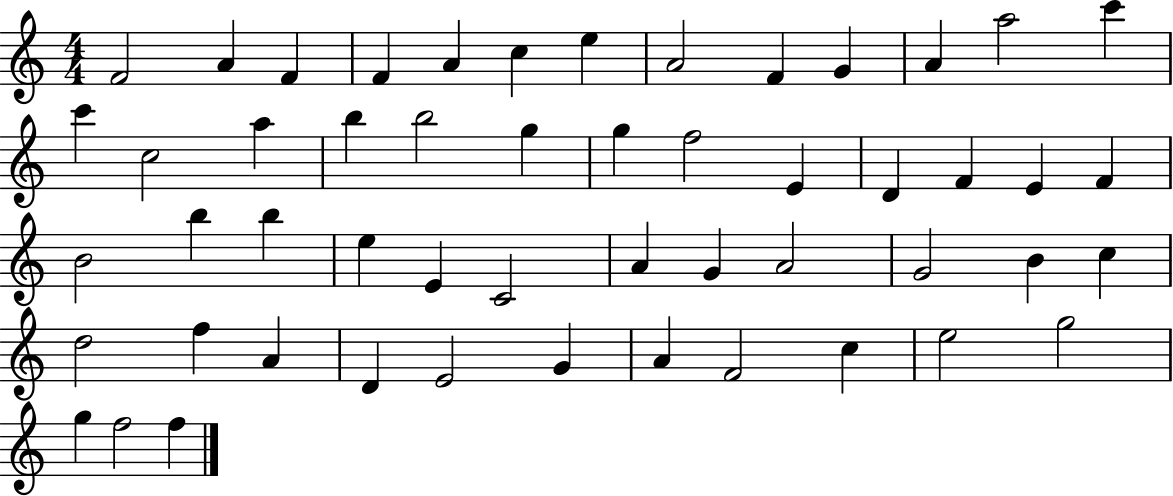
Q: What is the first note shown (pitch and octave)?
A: F4